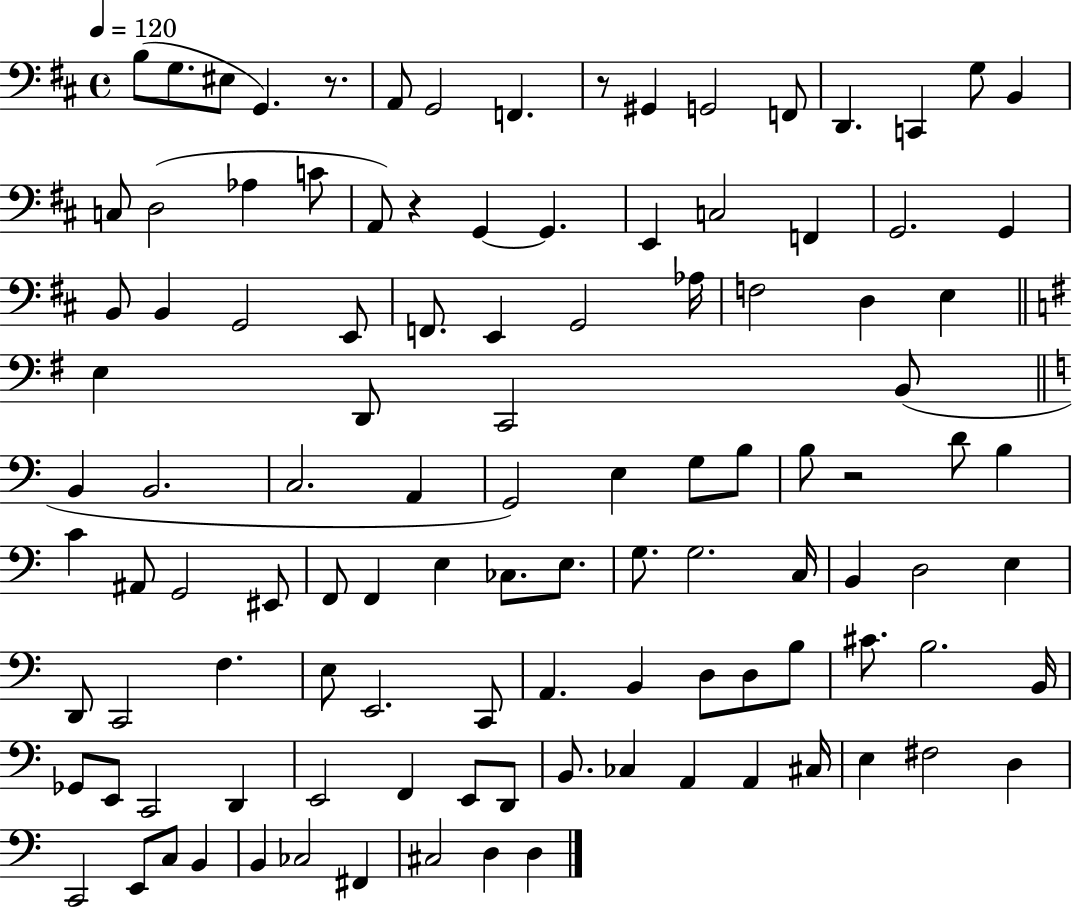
{
  \clef bass
  \time 4/4
  \defaultTimeSignature
  \key d \major
  \tempo 4 = 120
  b8( g8. eis8 g,4.) r8. | a,8 g,2 f,4. | r8 gis,4 g,2 f,8 | d,4. c,4 g8 b,4 | \break c8 d2( aes4 c'8 | a,8) r4 g,4~ g,4. | e,4 c2 f,4 | g,2. g,4 | \break b,8 b,4 g,2 e,8 | f,8. e,4 g,2 aes16 | f2 d4 e4 | \bar "||" \break \key e \minor e4 d,8 c,2 b,8( | \bar "||" \break \key c \major b,4 b,2. | c2. a,4 | g,2) e4 g8 b8 | b8 r2 d'8 b4 | \break c'4 ais,8 g,2 eis,8 | f,8 f,4 e4 ces8. e8. | g8. g2. c16 | b,4 d2 e4 | \break d,8 c,2 f4. | e8 e,2. c,8 | a,4. b,4 d8 d8 b8 | cis'8. b2. b,16 | \break ges,8 e,8 c,2 d,4 | e,2 f,4 e,8 d,8 | b,8. ces4 a,4 a,4 cis16 | e4 fis2 d4 | \break c,2 e,8 c8 b,4 | b,4 ces2 fis,4 | cis2 d4 d4 | \bar "|."
}